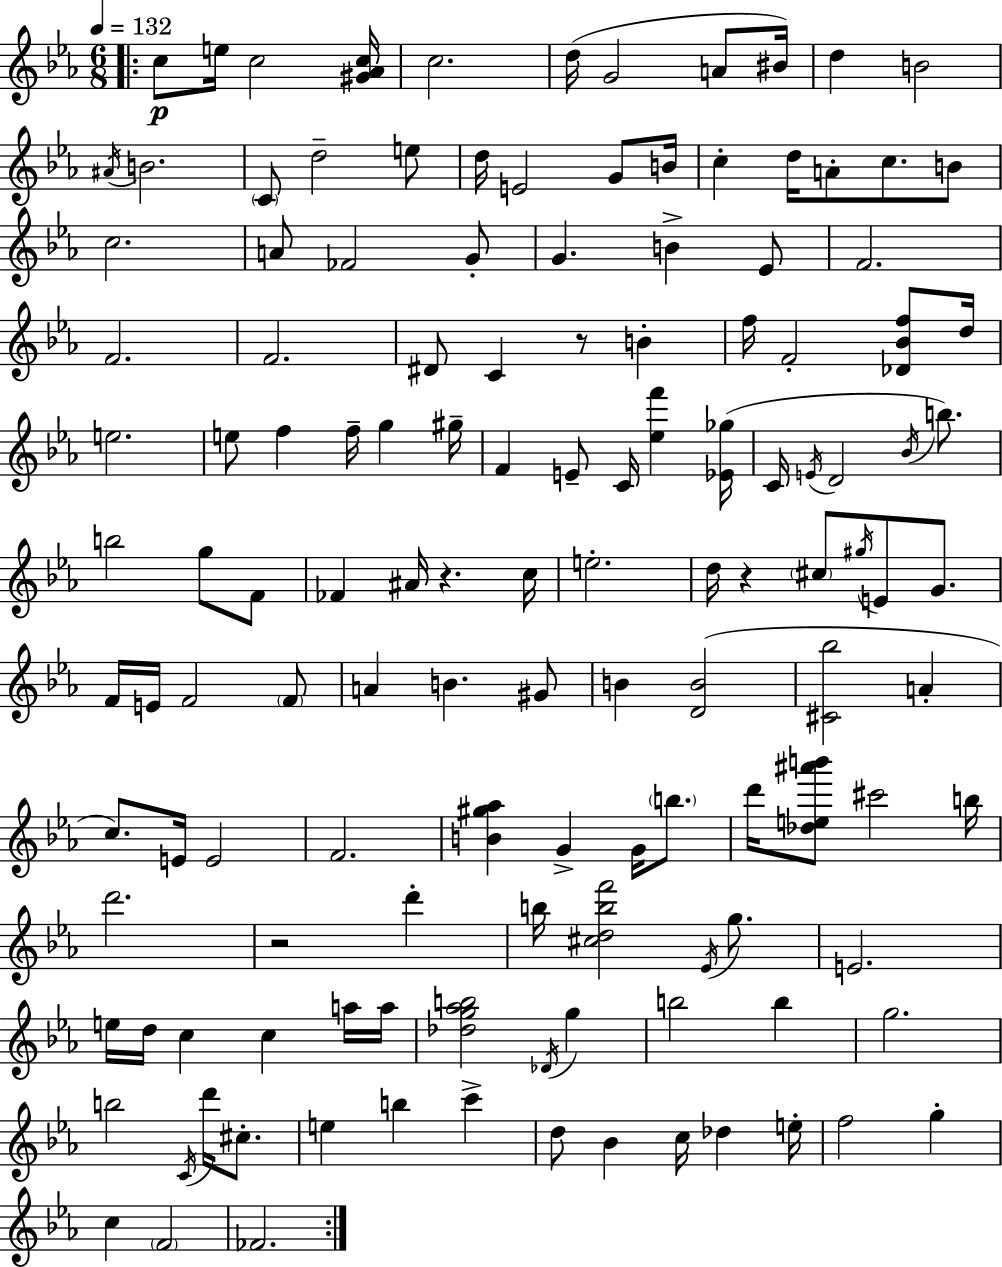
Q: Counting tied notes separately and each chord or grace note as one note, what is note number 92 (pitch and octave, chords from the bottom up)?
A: C#6